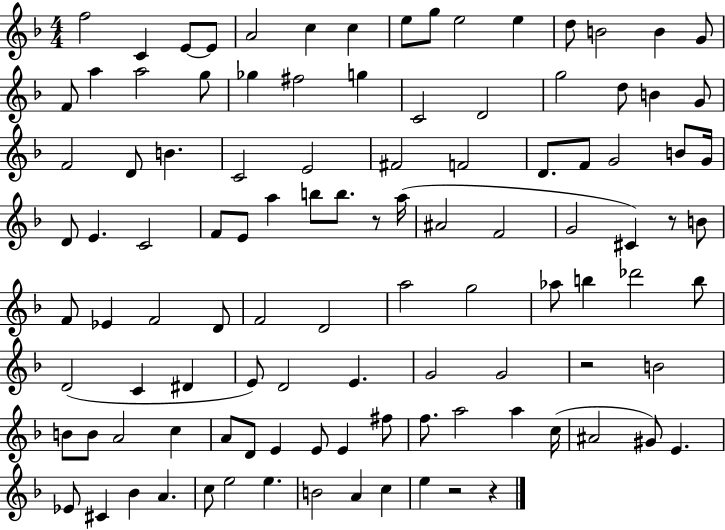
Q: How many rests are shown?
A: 5